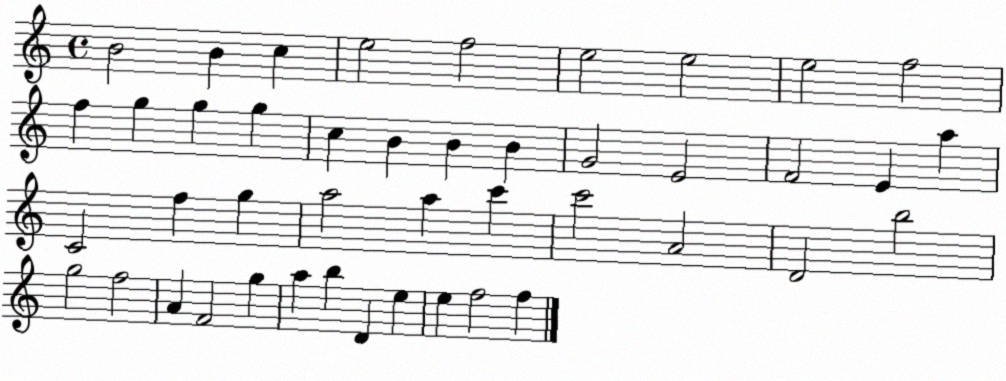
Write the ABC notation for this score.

X:1
T:
M:C
L:1/8
K:C
B4 B2 c2 | e4 f4 | e4 e4 | e4 f4 |
f2 g2 g2 g2 | c2 B2 B2 B2 | G4 E4 | F4 E2 a2 |
C4 f2 g2 | a4 a2 c'2 | c'4 A4 | D4 b4 |
g4 f4 | A2 F4 g2 | a2 b2 D2 e2 | e2 f4 f2 |]